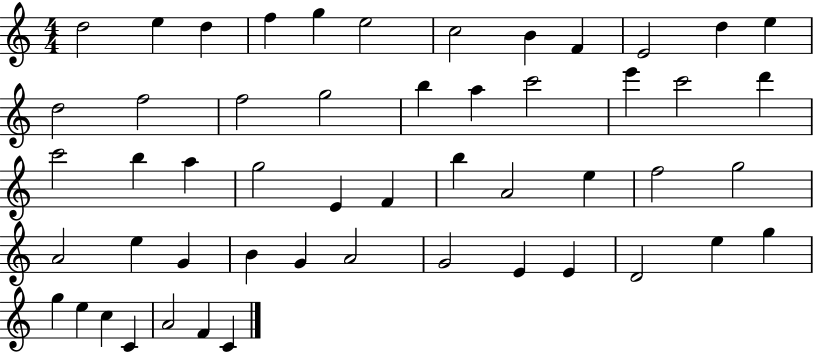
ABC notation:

X:1
T:
M:4/4
L:1/8
K:C
d4 e2 d2 | f2 g2 e4 | c4 B2 F2 | E4 d2 e2 |
d4 f4 | f4 g4 | b2 a2 c'4 | e'2 c'4 d'2 |
c'4 b2 a2 | g4 E2 F2 | b2 A4 e2 | f4 g4 |
A4 e2 G2 | B2 G2 A4 | G4 E2 E2 | D4 e2 g2 |
g2 e2 c2 C2 | A4 F2 C2 |]